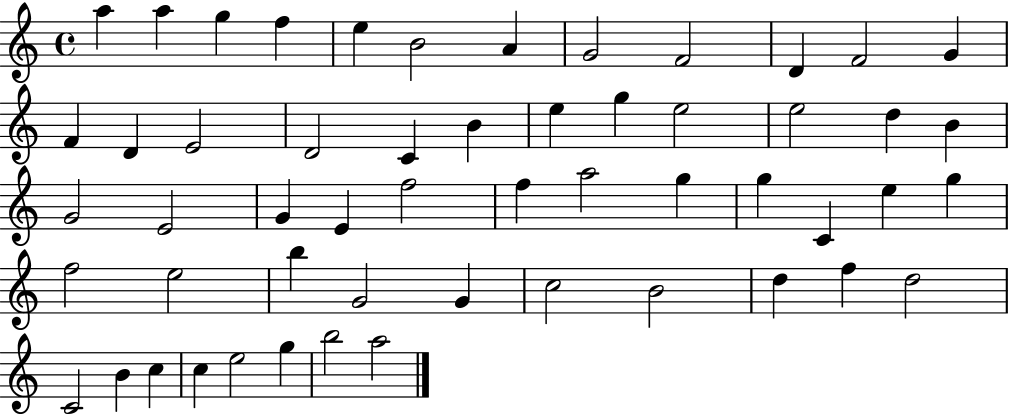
A5/q A5/q G5/q F5/q E5/q B4/h A4/q G4/h F4/h D4/q F4/h G4/q F4/q D4/q E4/h D4/h C4/q B4/q E5/q G5/q E5/h E5/h D5/q B4/q G4/h E4/h G4/q E4/q F5/h F5/q A5/h G5/q G5/q C4/q E5/q G5/q F5/h E5/h B5/q G4/h G4/q C5/h B4/h D5/q F5/q D5/h C4/h B4/q C5/q C5/q E5/h G5/q B5/h A5/h